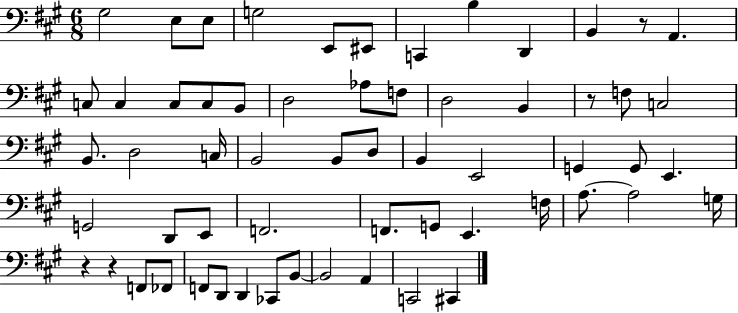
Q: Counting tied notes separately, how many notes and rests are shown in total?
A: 60